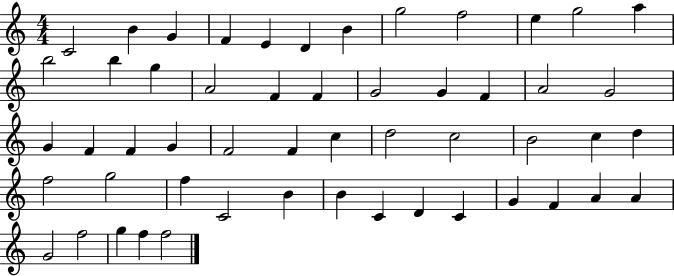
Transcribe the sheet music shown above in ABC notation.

X:1
T:
M:4/4
L:1/8
K:C
C4 B2 G2 | F2 E2 D2 B2 | g4 f4 | e2 g4 a2 |
b4 b2 g2 | A4 F2 F2 | G4 G2 F2 | A4 G4 |
G2 F2 F2 G2 | F4 F2 c2 | d4 c4 | B4 c2 d2 |
f4 g4 | f2 C4 B2 | B2 C2 D2 C2 | G2 F2 A2 A2 |
G4 f4 | g2 f2 f4 |]